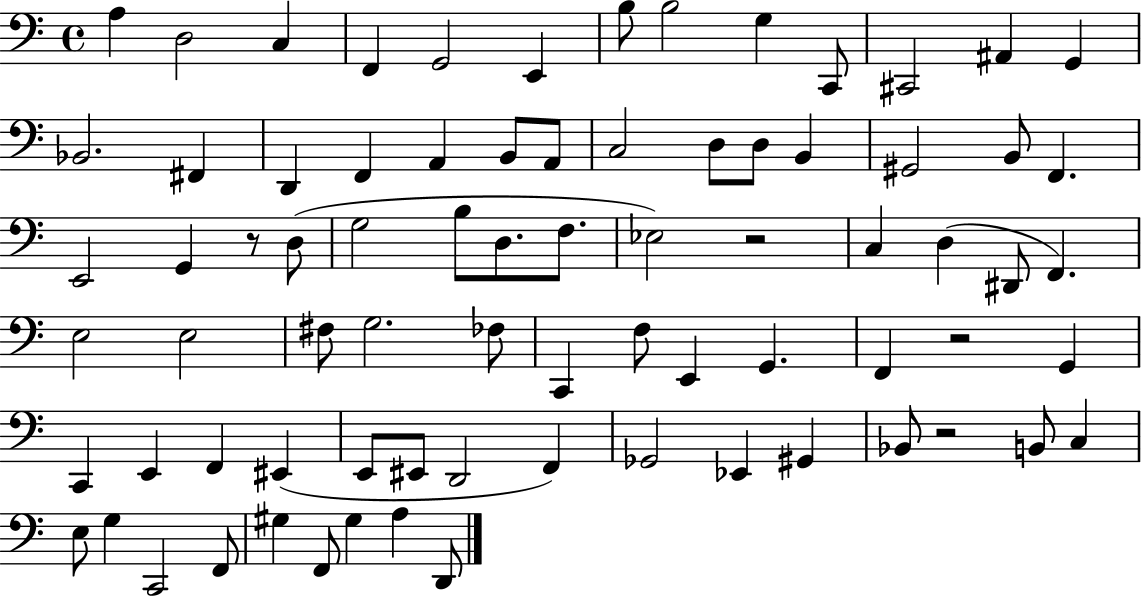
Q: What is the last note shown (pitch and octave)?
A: D2